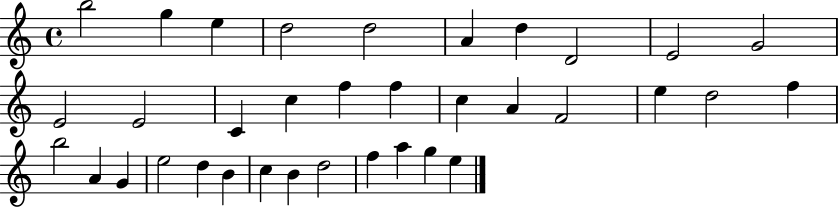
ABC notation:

X:1
T:
M:C
L:1/8
K:C
b4 g2 e2 | d4 d4 | A2 d2 D4 | E4 G4 |
E4 E4 | C2 c2 f2 f2 | c2 A2 F4 | e2 d4 f2 |
b4 A2 G2 | e4 d2 B2 | c2 B2 d4 | f2 a2 g2 e2 |]